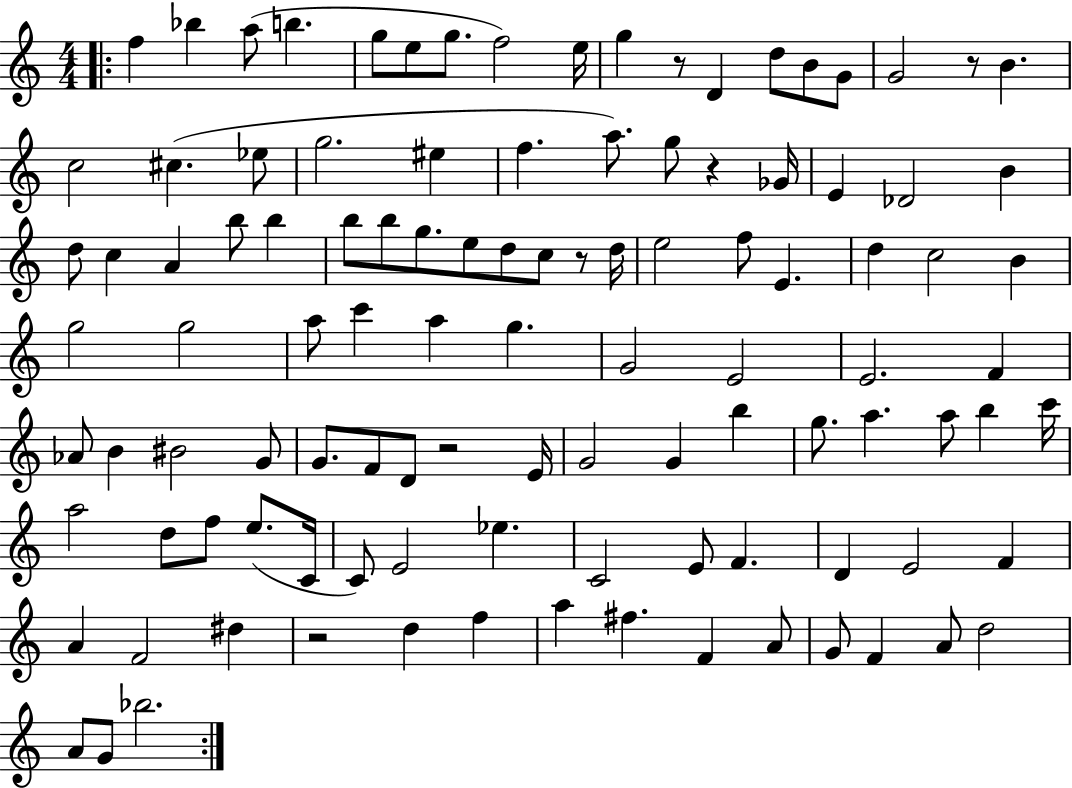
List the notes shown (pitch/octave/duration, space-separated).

F5/q Bb5/q A5/e B5/q. G5/e E5/e G5/e. F5/h E5/s G5/q R/e D4/q D5/e B4/e G4/e G4/h R/e B4/q. C5/h C#5/q. Eb5/e G5/h. E#5/q F5/q. A5/e. G5/e R/q Gb4/s E4/q Db4/h B4/q D5/e C5/q A4/q B5/e B5/q B5/e B5/e G5/e. E5/e D5/e C5/e R/e D5/s E5/h F5/e E4/q. D5/q C5/h B4/q G5/h G5/h A5/e C6/q A5/q G5/q. G4/h E4/h E4/h. F4/q Ab4/e B4/q B#4/h G4/e G4/e. F4/e D4/e R/h E4/s G4/h G4/q B5/q G5/e. A5/q. A5/e B5/q C6/s A5/h D5/e F5/e E5/e. C4/s C4/e E4/h Eb5/q. C4/h E4/e F4/q. D4/q E4/h F4/q A4/q F4/h D#5/q R/h D5/q F5/q A5/q F#5/q. F4/q A4/e G4/e F4/q A4/e D5/h A4/e G4/e Bb5/h.